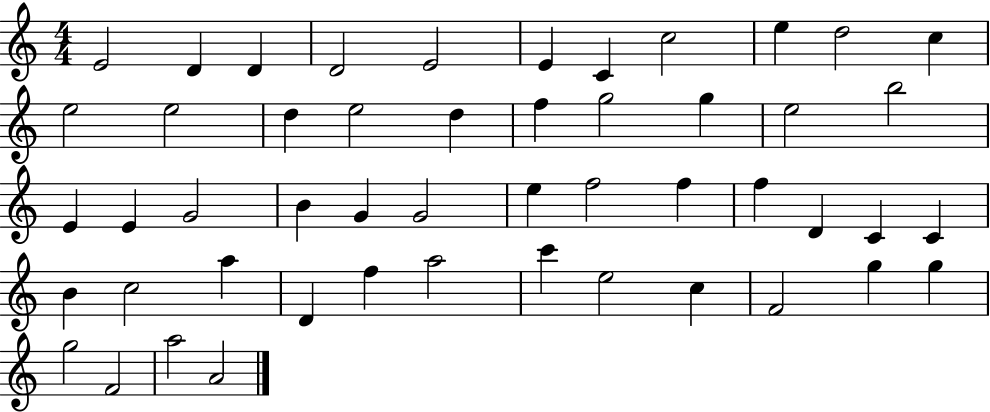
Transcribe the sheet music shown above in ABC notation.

X:1
T:
M:4/4
L:1/8
K:C
E4 D2 D2 | D4 E4 | E2 C2 c4 | e2 d4 c2 |
e4 e4 | d2 e4 d2 | f2 g4 g2 | e4 b4 |
E2 E2 G4 | B2 G2 G4 | e2 f4 f2 | f2 D2 C2 C2 |
B2 c4 a2 | D2 f2 a4 | c'2 e4 c2 | F4 g2 g2 |
g4 F4 | a4 A4 |]